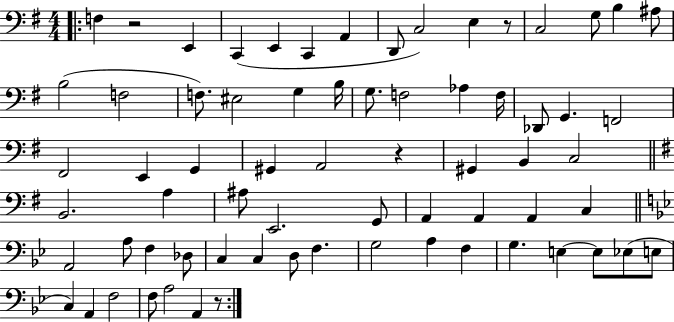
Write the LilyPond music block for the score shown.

{
  \clef bass
  \numericTimeSignature
  \time 4/4
  \key g \major
  \repeat volta 2 { \bar ".|:" f4 r2 e,4 | c,4( e,4 c,4 a,4 | d,8 c2) e4 r8 | c2 g8 b4 ais8 | \break b2( f2 | f8.) eis2 g4 b16 | g8. f2 aes4 f16 | des,8 g,4. f,2 | \break fis,2 e,4 g,4 | gis,4 a,2 r4 | gis,4 b,4 c2 | \bar "||" \break \key e \minor b,2. a4 | ais8 e,2. g,8 | a,4 a,4 a,4 c4 | \bar "||" \break \key bes \major a,2 a8 f4 des8 | c4 c4 d8 f4. | g2 a4 f4 | g4. e4~ e8 ees8( e8 | \break c4) a,4 f2 | f8 a2 a,4 r8 | }
}